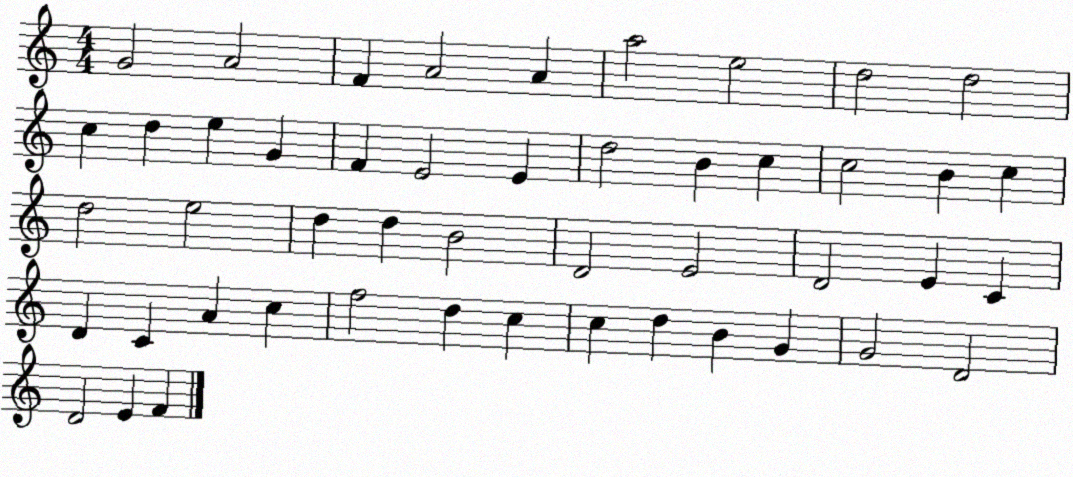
X:1
T:
M:4/4
L:1/8
K:C
G4 A4 | F2 A4 A2 | a4 e4 | d4 d4 |
c2 d2 e2 G2 | F2 E4 E2 | d4 B2 c2 | c4 B2 c2 |
d4 e4 | d2 d2 B4 | D4 E4 | D4 E2 C2 |
D2 C2 A2 c2 | f4 d2 c2 | c2 d2 B2 G2 | G4 D4 |
D4 E2 F2 |]